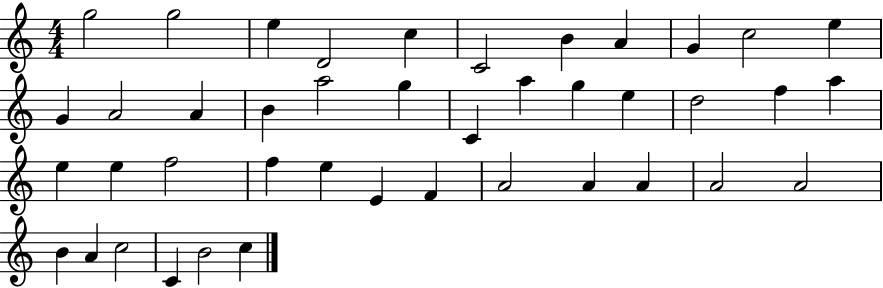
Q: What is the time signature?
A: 4/4